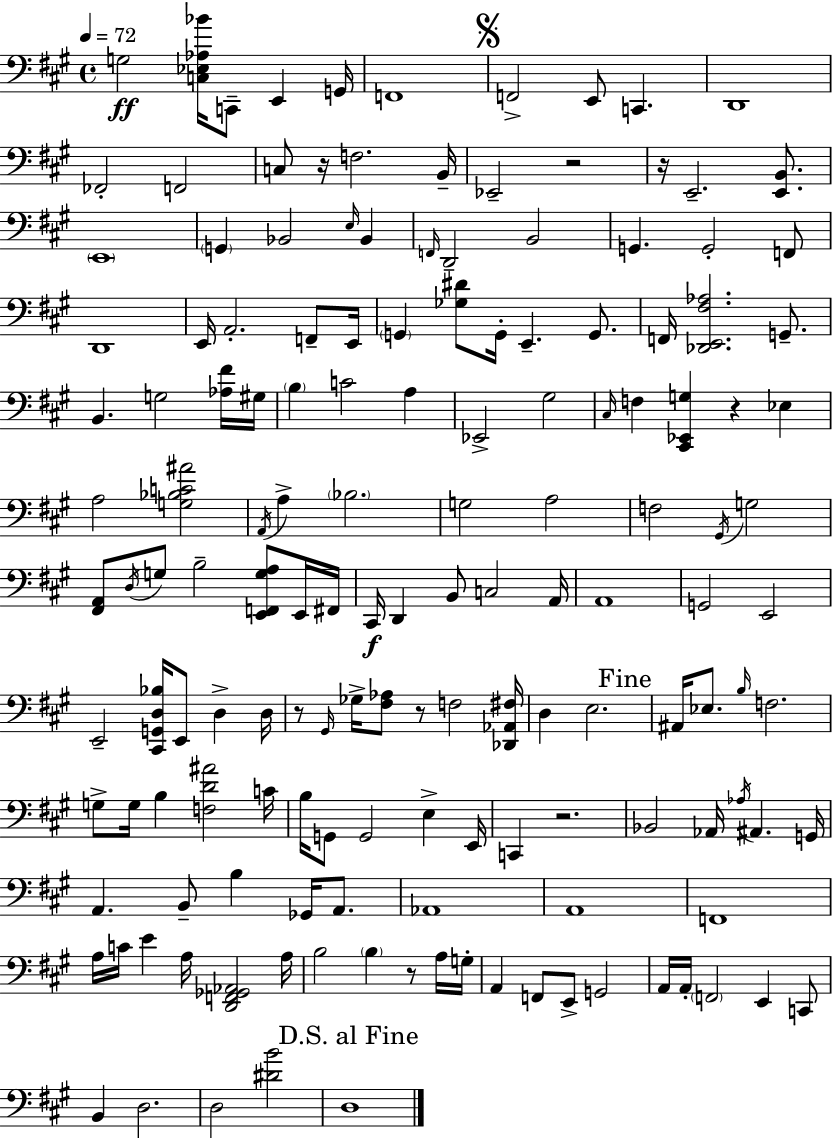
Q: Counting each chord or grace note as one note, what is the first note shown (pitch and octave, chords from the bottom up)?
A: G3